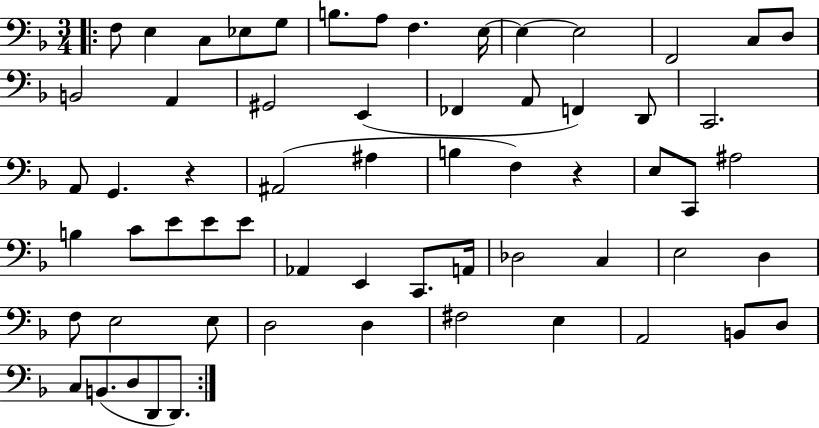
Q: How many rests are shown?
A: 2